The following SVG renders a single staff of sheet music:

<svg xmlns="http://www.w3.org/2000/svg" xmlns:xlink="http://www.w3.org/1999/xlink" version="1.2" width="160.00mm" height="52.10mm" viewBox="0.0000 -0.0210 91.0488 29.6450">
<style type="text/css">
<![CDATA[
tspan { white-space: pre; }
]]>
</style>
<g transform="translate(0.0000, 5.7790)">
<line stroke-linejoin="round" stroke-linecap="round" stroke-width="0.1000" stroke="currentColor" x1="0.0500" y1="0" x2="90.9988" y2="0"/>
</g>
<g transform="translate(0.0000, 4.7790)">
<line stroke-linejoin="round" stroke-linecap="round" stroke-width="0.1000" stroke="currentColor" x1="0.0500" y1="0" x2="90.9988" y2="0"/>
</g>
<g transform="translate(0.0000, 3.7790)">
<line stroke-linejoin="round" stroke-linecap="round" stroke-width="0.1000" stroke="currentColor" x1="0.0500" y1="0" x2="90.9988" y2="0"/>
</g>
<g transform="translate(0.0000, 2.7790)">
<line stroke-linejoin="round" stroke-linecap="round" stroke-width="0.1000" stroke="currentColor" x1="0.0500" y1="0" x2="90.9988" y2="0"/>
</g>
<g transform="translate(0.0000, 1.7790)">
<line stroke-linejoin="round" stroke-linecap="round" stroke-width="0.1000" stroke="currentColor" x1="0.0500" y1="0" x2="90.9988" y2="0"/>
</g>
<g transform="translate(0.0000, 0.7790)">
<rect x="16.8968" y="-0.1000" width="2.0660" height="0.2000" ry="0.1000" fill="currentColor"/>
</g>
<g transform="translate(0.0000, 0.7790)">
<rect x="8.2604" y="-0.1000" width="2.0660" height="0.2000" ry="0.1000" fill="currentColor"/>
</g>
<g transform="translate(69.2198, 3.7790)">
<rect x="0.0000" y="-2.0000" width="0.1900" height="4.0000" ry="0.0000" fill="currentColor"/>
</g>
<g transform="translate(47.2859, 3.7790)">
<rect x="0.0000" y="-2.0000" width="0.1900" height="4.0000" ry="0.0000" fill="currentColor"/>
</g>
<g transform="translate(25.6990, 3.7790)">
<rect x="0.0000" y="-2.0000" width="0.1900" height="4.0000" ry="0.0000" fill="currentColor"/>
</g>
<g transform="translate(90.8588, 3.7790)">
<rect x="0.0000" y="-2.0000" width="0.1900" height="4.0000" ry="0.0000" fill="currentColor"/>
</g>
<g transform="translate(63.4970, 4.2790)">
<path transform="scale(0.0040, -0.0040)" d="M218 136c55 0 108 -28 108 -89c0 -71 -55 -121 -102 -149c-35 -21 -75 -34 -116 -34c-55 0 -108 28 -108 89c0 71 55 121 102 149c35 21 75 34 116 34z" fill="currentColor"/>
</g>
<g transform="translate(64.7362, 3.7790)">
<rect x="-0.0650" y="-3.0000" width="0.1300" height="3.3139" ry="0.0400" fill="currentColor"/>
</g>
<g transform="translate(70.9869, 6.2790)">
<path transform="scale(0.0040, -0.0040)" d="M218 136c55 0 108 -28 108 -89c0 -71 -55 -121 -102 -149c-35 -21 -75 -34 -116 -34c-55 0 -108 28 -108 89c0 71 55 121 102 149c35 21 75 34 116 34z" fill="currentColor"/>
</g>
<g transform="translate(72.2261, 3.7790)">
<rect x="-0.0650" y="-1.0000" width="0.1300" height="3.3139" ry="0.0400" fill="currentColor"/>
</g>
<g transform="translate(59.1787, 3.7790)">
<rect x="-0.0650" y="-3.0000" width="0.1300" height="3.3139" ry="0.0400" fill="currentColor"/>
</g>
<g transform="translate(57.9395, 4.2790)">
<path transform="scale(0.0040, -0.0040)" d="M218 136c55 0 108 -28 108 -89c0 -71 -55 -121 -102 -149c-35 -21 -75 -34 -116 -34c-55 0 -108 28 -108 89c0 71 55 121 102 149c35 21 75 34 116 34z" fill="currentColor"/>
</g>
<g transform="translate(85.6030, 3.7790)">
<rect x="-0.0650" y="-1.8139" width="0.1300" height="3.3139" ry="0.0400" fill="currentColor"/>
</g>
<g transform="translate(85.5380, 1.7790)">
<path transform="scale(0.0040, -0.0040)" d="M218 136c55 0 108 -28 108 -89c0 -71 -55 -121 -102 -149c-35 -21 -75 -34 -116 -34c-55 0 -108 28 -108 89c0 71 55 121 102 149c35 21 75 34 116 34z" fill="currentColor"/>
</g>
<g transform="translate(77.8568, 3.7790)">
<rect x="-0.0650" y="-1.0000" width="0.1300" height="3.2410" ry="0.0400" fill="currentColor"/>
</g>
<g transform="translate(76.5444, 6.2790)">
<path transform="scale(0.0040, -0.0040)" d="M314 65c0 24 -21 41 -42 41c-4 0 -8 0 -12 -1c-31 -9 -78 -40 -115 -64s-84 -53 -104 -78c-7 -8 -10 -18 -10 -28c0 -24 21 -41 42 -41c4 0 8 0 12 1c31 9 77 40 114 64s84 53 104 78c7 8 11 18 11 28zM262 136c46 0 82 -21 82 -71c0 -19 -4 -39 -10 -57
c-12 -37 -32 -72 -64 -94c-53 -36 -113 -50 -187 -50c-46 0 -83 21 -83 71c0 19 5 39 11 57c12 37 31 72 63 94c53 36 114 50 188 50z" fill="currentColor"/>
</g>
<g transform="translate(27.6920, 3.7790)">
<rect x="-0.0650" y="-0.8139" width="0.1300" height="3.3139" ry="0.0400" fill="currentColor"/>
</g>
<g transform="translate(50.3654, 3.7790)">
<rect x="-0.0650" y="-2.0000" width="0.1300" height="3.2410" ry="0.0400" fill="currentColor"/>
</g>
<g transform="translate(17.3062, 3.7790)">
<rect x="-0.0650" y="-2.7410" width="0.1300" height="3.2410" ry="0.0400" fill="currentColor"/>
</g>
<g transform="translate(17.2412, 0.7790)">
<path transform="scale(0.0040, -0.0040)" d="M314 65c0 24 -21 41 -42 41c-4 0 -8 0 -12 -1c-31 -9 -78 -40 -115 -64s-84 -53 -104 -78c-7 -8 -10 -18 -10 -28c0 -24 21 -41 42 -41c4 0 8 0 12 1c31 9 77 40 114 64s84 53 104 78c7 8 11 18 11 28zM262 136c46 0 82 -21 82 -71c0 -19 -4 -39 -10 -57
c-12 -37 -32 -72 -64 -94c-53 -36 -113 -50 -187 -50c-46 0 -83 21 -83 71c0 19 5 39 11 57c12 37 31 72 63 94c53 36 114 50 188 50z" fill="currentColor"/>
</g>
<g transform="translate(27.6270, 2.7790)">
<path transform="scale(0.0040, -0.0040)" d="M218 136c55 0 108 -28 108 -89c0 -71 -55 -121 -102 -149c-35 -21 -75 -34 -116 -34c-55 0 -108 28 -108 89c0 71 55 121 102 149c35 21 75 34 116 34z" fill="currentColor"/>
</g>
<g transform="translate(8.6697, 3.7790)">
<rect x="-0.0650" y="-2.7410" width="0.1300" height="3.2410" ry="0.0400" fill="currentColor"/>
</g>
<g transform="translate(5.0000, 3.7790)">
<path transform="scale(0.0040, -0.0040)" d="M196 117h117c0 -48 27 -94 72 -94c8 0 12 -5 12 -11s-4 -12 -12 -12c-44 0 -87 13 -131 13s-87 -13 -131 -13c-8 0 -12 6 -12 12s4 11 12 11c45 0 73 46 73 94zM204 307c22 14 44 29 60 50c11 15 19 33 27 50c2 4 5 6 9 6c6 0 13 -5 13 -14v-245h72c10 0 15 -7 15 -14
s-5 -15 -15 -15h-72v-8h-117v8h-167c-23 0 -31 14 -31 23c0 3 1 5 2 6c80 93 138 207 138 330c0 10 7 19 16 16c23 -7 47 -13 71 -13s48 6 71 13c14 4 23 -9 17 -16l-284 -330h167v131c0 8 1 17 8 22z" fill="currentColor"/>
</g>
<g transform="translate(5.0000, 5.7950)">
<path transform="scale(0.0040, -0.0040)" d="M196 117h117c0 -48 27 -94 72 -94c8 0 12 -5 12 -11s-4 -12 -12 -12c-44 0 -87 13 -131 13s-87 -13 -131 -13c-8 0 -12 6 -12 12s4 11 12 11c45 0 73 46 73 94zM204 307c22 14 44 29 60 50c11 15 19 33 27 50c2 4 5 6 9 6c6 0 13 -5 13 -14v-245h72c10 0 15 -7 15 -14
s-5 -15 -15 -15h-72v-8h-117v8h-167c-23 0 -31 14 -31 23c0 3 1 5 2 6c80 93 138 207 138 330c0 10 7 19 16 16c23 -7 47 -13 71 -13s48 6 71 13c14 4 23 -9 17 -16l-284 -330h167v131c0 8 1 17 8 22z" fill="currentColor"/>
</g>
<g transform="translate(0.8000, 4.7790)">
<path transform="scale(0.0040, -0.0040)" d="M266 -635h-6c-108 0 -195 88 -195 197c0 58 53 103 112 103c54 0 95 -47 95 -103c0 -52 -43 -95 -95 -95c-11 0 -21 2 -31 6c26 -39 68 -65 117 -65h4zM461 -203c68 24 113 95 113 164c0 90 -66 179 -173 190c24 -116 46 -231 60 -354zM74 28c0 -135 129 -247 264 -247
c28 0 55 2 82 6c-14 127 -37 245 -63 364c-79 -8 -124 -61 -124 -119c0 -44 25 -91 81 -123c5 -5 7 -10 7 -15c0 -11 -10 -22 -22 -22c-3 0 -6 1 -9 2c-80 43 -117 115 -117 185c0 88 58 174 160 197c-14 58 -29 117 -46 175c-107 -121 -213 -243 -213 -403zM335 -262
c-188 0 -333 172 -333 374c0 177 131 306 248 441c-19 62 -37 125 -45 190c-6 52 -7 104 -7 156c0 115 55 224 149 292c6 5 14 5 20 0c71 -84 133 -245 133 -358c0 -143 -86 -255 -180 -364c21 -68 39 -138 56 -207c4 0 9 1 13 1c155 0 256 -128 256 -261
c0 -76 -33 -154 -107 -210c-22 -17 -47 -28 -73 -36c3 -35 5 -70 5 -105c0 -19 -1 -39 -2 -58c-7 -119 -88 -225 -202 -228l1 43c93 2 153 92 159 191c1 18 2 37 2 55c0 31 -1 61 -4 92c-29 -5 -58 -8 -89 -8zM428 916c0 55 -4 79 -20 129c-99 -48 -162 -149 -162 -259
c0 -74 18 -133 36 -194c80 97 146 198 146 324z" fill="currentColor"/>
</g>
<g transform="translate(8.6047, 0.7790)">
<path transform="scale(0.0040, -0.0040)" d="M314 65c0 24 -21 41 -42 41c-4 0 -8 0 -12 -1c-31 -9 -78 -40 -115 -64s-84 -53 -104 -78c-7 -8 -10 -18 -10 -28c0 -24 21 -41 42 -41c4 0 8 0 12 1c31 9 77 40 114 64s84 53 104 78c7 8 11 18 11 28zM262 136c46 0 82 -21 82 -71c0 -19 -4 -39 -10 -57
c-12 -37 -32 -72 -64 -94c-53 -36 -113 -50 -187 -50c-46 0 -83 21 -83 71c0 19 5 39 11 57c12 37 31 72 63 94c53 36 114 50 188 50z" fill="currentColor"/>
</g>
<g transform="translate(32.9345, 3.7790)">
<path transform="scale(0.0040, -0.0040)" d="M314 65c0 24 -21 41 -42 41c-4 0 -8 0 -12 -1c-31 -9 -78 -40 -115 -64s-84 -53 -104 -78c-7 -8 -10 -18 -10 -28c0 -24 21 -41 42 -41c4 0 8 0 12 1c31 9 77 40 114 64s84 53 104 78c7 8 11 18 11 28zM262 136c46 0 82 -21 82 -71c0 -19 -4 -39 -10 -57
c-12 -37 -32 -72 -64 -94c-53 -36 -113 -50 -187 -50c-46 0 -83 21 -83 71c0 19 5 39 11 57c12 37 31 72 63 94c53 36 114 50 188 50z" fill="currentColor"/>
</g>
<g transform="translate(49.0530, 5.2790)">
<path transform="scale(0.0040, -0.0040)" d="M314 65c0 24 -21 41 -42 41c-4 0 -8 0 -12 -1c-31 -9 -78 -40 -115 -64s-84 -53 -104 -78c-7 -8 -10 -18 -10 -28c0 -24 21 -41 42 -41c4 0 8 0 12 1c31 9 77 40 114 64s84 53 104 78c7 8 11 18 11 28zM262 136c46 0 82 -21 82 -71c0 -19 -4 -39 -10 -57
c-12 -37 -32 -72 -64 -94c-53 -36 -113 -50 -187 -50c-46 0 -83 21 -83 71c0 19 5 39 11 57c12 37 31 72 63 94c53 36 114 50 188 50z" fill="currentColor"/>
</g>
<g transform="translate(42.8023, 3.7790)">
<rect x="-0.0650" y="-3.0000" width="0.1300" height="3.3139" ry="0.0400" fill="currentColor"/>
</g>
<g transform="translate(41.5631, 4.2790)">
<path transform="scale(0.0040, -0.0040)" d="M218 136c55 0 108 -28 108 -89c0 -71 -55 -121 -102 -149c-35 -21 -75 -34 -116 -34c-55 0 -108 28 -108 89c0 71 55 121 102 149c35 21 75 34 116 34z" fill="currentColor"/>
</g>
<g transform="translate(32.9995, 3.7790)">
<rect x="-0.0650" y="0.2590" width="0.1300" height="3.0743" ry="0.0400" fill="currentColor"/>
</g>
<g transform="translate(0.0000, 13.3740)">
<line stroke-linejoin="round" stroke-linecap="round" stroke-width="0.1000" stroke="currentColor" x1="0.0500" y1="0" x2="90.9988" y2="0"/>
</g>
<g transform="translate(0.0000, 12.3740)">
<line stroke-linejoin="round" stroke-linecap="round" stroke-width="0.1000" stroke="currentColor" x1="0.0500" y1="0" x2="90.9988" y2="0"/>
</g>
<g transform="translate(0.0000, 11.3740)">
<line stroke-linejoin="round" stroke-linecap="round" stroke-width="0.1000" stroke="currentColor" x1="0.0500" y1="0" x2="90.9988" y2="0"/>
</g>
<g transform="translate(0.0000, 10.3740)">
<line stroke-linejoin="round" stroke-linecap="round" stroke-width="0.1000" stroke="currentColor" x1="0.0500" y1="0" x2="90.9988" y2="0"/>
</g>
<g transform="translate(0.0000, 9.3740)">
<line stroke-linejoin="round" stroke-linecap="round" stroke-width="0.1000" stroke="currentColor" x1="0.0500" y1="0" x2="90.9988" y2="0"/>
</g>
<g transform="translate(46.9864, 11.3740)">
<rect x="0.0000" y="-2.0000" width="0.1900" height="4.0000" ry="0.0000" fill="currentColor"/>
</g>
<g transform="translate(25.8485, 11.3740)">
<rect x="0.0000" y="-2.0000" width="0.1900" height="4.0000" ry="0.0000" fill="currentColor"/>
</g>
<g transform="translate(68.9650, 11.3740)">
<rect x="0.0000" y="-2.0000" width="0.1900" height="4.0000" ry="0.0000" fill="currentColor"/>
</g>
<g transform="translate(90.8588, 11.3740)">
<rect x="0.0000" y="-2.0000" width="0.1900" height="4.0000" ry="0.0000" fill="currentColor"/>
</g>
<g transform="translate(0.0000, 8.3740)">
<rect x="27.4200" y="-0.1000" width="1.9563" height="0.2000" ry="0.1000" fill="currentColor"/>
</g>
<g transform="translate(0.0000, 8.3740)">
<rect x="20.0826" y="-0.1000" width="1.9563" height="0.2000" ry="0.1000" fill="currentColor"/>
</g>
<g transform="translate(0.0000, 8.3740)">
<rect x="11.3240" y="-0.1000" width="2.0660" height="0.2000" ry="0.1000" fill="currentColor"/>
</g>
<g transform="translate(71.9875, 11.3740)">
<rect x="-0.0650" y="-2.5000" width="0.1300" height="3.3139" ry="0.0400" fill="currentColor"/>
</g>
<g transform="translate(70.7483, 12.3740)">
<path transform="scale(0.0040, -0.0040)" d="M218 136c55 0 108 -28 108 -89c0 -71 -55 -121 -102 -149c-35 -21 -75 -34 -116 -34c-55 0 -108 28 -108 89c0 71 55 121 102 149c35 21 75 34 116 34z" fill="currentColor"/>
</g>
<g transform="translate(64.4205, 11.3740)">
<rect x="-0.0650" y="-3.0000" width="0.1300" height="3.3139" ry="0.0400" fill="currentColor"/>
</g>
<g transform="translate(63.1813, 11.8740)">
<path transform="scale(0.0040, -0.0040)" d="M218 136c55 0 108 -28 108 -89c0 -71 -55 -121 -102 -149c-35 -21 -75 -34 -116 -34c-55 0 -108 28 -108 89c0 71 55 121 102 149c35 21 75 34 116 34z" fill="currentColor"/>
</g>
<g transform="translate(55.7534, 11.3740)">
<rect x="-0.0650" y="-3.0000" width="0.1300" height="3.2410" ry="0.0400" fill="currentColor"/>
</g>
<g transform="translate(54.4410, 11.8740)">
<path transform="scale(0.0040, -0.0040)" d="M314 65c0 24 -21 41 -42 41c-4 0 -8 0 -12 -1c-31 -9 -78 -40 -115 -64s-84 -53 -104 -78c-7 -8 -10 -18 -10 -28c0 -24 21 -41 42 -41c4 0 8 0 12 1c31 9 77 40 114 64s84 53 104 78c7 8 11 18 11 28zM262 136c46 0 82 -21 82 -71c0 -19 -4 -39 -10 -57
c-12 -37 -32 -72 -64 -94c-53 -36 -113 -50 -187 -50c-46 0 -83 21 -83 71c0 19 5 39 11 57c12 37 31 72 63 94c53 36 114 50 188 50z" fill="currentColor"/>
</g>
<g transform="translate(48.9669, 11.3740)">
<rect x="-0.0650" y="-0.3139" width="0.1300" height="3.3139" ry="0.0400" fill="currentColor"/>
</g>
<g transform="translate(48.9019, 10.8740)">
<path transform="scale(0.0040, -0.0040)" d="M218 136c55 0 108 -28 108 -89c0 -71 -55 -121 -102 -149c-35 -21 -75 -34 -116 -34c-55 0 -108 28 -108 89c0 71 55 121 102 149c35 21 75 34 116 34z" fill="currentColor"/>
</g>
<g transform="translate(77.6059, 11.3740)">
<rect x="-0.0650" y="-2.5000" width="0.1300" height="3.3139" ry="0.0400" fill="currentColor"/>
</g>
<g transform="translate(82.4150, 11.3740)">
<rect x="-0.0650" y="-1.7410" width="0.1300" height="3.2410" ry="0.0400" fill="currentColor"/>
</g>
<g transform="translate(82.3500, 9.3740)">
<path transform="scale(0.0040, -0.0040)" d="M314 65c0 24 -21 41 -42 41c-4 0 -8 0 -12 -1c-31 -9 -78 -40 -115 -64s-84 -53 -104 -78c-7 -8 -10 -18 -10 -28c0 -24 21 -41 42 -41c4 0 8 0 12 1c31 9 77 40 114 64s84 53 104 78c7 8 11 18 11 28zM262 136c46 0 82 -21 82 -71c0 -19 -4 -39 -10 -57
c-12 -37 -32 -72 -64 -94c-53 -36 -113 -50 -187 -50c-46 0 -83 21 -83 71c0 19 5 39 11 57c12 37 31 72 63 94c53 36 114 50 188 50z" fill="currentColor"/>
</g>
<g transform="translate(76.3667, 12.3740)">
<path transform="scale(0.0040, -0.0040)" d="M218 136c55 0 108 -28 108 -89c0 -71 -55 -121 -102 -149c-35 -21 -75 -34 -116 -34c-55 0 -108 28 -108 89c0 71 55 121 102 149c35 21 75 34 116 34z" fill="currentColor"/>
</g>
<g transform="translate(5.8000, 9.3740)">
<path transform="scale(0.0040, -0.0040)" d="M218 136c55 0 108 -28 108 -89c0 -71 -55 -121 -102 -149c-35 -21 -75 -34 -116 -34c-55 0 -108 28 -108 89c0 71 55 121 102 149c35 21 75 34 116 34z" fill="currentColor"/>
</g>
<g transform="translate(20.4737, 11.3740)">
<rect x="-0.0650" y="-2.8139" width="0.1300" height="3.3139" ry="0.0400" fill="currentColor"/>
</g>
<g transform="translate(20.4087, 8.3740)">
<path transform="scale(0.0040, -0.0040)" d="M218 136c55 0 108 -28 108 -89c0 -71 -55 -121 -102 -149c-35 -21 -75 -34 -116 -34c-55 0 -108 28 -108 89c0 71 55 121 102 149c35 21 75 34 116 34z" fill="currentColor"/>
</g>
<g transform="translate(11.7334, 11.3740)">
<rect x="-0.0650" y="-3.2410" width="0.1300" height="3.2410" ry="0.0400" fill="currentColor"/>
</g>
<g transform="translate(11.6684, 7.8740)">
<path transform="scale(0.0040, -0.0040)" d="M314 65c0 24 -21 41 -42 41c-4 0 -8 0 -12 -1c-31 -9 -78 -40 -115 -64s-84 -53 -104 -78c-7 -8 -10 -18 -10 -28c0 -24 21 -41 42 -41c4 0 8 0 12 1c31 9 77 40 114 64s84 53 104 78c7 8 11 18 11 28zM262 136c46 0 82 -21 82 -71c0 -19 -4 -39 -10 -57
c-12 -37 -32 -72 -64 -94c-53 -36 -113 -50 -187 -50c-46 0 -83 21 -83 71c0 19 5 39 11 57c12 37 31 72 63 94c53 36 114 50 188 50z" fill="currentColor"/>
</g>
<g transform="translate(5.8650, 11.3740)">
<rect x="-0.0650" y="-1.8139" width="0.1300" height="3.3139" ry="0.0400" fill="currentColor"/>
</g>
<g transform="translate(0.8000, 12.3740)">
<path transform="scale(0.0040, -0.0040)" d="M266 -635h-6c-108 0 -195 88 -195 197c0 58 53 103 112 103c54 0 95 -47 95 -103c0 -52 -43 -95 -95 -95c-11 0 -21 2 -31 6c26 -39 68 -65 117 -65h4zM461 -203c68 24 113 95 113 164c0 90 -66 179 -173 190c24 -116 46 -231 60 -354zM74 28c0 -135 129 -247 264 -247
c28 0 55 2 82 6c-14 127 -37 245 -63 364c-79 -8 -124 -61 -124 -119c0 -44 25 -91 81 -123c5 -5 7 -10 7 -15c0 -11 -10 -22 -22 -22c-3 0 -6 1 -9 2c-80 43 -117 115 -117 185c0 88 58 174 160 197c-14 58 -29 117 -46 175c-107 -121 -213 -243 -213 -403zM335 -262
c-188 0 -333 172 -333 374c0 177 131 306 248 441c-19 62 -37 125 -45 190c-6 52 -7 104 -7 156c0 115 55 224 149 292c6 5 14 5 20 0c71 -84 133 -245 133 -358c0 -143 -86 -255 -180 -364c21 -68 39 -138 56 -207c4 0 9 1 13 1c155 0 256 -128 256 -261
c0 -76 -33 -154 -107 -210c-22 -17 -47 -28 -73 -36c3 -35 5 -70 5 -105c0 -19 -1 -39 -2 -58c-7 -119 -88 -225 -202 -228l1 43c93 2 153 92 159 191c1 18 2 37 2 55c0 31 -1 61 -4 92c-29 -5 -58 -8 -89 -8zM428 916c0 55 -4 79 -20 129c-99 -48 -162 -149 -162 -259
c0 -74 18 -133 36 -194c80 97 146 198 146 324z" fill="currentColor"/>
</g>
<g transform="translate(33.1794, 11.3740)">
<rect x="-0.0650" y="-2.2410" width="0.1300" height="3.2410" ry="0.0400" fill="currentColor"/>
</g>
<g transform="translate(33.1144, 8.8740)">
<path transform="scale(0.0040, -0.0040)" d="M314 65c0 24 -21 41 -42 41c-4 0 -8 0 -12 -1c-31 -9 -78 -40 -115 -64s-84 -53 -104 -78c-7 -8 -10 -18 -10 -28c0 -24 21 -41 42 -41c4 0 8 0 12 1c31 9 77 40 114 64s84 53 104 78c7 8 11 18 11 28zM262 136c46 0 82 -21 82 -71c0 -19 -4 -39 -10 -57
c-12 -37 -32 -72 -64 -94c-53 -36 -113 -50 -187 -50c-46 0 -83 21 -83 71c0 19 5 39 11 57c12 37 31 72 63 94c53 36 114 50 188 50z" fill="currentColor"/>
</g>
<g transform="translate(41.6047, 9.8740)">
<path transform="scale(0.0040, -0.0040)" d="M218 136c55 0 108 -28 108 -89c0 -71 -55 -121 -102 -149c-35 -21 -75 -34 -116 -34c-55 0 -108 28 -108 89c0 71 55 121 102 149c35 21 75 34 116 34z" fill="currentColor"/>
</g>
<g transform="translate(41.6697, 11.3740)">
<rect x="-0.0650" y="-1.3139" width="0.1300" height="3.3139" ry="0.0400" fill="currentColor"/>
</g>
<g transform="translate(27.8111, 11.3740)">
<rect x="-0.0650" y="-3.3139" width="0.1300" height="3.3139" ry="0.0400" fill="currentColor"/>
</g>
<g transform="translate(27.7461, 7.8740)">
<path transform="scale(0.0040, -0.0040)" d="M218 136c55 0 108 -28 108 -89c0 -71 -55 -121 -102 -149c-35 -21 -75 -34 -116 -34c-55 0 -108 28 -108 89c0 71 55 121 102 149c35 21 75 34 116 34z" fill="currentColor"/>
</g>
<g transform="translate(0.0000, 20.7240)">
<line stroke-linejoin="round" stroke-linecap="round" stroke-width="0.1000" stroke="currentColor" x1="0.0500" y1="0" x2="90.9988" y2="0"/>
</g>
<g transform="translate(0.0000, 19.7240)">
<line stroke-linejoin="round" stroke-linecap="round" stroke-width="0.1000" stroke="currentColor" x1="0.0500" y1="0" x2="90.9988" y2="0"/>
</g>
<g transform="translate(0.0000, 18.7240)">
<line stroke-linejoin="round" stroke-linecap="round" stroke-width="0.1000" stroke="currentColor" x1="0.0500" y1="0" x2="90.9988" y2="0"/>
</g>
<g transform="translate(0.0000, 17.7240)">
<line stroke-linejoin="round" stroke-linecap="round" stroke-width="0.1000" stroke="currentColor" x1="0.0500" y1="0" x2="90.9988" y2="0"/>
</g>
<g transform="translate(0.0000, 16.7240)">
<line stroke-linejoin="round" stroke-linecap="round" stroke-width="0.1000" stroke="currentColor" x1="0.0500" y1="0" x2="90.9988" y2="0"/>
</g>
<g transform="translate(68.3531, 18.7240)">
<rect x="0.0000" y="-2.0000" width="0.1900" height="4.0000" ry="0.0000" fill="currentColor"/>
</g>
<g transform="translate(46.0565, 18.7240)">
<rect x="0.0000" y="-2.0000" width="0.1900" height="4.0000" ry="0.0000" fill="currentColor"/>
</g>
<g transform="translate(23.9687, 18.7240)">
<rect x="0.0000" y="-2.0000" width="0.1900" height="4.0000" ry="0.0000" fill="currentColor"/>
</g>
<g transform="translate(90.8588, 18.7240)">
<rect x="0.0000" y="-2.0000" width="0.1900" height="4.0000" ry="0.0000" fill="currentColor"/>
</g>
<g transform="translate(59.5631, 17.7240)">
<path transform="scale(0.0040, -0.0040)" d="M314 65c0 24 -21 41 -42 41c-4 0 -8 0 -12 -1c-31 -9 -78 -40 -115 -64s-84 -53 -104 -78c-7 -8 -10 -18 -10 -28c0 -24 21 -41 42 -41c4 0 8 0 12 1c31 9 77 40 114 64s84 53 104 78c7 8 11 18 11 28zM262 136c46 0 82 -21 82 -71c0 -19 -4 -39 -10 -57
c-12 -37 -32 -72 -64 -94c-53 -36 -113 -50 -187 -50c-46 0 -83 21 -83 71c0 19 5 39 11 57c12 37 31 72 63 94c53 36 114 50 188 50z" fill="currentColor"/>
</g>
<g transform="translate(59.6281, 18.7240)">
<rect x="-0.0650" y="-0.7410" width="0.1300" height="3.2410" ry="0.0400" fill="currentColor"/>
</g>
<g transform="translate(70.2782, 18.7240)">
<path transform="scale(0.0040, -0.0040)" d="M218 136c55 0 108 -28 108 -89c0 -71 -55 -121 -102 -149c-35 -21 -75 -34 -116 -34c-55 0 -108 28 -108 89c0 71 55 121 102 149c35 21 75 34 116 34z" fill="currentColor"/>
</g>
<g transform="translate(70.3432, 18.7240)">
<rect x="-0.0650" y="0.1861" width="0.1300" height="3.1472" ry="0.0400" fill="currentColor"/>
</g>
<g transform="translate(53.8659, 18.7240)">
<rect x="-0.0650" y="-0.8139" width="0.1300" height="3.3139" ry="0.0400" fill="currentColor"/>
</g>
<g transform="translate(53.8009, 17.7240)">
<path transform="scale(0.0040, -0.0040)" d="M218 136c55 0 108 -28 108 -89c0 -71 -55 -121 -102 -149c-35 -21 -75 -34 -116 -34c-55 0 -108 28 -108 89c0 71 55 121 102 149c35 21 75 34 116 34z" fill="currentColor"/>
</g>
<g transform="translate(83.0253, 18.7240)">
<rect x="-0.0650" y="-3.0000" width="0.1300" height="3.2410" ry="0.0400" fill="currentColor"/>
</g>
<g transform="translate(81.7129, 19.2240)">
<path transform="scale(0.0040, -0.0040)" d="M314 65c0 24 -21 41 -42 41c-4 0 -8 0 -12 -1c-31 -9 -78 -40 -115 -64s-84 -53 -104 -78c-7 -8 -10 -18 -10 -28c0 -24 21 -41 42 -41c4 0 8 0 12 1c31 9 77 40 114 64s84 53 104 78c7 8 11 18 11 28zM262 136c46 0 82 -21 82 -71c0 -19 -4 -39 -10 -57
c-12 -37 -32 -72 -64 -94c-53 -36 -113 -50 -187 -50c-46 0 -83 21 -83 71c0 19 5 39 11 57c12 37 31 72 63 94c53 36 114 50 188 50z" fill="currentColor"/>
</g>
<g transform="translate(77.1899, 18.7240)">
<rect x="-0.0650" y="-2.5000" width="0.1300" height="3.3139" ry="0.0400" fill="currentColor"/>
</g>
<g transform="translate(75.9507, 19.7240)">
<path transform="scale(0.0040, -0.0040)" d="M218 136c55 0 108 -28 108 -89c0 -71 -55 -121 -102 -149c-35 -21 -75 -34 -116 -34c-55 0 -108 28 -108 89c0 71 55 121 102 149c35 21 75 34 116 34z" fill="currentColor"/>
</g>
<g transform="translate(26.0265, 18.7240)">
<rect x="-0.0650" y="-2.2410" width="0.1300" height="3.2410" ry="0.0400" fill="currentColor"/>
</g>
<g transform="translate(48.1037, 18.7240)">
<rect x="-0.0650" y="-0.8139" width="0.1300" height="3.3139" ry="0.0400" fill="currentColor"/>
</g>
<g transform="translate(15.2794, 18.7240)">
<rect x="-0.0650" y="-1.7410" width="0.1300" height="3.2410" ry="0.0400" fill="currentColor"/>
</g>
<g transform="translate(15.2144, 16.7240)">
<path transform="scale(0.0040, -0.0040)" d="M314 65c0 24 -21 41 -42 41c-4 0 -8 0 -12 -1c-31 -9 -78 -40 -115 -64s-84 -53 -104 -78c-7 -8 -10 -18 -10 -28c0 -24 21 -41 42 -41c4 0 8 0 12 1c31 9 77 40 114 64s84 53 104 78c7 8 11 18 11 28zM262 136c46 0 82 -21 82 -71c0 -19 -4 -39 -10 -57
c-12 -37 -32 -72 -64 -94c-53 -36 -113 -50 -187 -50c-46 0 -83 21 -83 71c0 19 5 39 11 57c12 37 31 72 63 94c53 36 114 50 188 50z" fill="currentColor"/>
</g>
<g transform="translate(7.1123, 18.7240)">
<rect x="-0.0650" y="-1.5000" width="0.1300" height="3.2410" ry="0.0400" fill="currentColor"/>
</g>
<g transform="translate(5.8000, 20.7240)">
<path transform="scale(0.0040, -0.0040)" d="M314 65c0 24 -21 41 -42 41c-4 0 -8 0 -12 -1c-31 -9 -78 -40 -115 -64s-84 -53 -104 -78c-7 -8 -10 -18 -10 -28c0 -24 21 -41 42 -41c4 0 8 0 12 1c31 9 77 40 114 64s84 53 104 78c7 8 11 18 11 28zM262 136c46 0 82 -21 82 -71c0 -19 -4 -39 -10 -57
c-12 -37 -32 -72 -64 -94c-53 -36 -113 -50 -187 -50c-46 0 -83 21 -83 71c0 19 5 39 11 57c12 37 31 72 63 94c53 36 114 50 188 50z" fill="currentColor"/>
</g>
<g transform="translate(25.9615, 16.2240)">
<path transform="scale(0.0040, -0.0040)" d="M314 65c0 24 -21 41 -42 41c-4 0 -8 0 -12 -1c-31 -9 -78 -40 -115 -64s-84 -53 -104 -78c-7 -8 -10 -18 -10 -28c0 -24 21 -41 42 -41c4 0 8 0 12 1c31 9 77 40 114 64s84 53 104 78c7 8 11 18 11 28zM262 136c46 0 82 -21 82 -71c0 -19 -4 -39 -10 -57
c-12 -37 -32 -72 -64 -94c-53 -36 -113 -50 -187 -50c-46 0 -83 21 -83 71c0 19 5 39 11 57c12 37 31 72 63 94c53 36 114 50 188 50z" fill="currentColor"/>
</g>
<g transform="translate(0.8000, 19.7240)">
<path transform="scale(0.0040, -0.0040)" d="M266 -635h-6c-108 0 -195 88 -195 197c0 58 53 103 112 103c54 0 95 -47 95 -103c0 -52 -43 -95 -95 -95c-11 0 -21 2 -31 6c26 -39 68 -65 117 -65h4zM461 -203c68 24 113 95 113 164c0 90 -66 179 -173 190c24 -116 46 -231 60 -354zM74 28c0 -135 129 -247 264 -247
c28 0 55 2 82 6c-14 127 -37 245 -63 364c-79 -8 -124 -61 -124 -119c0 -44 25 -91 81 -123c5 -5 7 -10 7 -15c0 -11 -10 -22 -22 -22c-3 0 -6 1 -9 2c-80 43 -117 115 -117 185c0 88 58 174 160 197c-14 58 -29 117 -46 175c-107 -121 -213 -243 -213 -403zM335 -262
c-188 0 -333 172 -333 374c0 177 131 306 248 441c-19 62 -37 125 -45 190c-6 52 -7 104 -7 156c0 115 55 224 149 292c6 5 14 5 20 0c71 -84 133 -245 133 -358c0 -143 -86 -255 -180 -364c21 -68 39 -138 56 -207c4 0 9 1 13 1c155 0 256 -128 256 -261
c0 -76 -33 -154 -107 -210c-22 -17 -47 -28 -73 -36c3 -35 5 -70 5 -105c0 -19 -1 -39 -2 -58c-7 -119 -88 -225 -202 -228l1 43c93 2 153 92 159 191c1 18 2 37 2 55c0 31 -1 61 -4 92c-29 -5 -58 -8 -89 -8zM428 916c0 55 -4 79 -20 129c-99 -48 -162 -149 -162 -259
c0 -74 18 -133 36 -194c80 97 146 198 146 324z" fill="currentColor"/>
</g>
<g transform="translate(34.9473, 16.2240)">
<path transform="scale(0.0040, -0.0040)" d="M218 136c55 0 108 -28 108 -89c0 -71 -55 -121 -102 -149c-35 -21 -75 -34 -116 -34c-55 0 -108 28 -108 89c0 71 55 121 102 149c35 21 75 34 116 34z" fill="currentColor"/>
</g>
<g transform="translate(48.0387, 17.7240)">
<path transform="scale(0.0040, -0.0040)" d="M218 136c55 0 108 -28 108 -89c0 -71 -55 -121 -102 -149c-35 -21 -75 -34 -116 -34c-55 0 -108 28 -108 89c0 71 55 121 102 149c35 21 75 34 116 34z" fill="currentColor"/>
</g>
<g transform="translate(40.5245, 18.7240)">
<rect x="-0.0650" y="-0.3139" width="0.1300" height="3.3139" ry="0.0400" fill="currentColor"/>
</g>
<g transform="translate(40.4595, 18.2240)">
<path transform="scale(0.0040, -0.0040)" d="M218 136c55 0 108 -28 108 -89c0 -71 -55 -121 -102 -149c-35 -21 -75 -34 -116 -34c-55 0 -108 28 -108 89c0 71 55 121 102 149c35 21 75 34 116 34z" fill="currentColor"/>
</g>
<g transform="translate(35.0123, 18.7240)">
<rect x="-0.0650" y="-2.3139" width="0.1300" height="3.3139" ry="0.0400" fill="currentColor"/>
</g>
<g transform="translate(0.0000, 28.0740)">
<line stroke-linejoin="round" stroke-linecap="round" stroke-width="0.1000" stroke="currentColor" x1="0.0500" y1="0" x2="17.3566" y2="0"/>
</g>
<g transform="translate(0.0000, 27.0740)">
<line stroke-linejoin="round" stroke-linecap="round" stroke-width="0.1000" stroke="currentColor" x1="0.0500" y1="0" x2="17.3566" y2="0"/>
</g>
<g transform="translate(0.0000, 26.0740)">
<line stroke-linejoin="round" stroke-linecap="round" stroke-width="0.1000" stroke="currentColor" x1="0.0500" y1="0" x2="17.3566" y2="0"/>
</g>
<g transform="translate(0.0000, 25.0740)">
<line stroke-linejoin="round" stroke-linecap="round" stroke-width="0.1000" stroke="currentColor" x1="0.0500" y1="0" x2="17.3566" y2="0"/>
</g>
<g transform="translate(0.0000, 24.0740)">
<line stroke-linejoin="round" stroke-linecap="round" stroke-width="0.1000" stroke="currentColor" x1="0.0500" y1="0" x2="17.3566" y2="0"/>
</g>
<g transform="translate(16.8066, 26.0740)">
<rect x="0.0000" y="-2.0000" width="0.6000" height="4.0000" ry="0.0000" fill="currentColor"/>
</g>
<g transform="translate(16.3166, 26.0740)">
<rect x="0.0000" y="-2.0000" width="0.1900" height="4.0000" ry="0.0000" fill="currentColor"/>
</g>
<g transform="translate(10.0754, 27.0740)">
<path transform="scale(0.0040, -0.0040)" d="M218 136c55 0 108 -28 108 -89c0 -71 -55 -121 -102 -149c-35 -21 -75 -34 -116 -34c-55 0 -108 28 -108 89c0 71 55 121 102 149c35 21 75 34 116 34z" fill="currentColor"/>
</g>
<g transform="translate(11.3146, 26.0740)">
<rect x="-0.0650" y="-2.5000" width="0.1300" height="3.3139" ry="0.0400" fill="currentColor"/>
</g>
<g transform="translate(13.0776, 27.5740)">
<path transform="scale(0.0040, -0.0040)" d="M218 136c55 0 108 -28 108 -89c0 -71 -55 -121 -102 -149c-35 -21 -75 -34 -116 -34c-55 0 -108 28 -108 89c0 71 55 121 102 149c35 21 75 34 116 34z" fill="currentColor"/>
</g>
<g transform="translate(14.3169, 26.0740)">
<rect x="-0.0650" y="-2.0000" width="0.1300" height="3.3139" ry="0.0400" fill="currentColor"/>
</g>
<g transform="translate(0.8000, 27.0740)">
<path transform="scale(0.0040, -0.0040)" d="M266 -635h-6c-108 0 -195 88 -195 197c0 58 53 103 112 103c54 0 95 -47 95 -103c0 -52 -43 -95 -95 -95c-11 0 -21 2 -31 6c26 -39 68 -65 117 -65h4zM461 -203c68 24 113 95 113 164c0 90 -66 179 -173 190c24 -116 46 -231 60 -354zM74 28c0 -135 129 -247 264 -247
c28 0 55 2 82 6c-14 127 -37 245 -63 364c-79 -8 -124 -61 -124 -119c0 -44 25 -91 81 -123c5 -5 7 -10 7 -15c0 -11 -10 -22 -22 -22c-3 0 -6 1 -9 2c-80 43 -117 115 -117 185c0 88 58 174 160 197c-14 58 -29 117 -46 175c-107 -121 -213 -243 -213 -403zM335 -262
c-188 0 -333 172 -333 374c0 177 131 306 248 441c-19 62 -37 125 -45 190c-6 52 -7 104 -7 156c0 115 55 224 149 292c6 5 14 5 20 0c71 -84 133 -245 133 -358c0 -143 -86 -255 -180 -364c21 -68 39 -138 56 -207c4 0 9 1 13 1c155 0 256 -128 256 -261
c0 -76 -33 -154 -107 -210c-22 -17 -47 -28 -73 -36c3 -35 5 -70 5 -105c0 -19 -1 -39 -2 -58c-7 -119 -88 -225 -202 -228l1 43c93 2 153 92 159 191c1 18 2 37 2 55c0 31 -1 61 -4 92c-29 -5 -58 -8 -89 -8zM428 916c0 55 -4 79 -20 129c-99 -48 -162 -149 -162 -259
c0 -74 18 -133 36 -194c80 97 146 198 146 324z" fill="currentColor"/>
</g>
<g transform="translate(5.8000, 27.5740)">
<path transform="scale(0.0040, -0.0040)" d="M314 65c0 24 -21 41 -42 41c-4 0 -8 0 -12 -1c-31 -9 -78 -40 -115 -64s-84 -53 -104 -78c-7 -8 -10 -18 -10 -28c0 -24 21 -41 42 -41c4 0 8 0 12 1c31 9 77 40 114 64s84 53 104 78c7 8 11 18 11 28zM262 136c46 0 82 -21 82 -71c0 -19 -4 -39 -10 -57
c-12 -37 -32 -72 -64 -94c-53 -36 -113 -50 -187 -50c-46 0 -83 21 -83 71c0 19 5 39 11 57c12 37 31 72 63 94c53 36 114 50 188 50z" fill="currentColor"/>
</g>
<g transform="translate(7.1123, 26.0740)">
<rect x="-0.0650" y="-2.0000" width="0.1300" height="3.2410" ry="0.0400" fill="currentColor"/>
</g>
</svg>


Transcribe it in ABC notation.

X:1
T:
M:4/4
L:1/8
K:C
a4 a4 | d2 B4 A2 | F4 A2 A2 | D2 D4 f2 |
f2 b4 a2 | b2 g4 e2 | c2 A4 A2 | G2 G2 f4 |
E4 f4 | g4 g2 c2 | d2 d2 d4 | B2 G2 A4 |
F4 G2 F2 |]